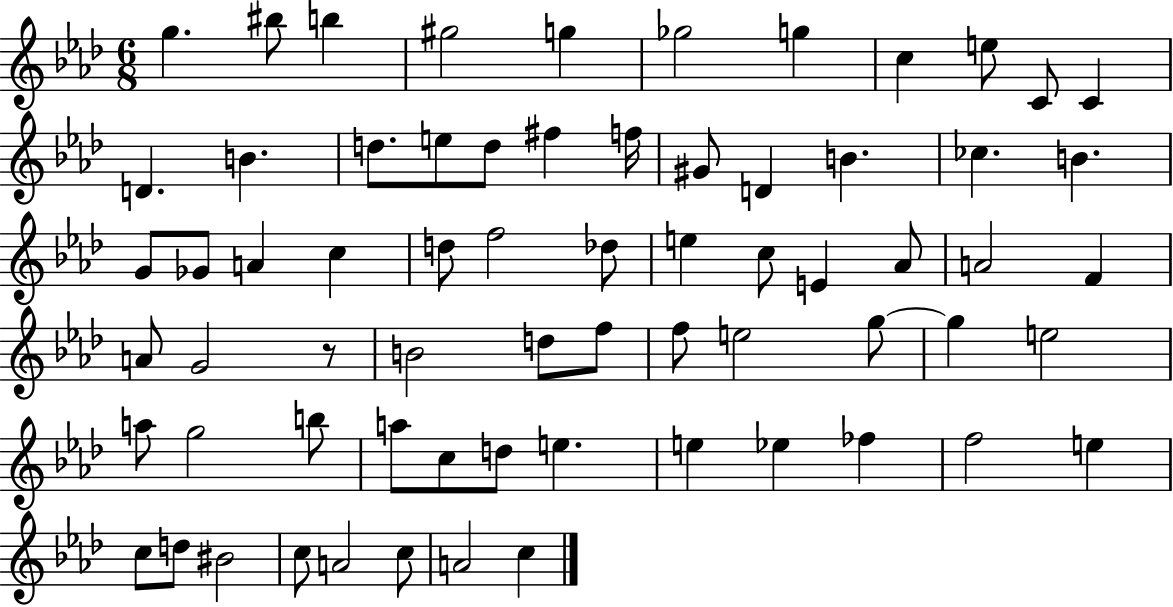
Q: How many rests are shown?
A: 1